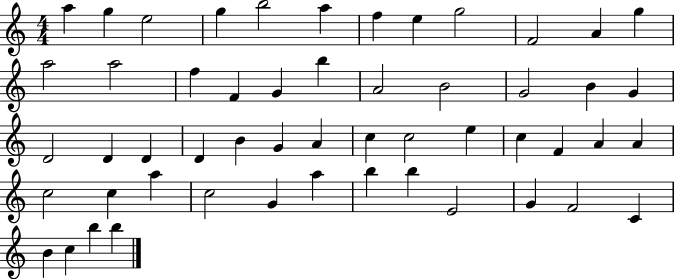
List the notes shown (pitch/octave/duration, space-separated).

A5/q G5/q E5/h G5/q B5/h A5/q F5/q E5/q G5/h F4/h A4/q G5/q A5/h A5/h F5/q F4/q G4/q B5/q A4/h B4/h G4/h B4/q G4/q D4/h D4/q D4/q D4/q B4/q G4/q A4/q C5/q C5/h E5/q C5/q F4/q A4/q A4/q C5/h C5/q A5/q C5/h G4/q A5/q B5/q B5/q E4/h G4/q F4/h C4/q B4/q C5/q B5/q B5/q